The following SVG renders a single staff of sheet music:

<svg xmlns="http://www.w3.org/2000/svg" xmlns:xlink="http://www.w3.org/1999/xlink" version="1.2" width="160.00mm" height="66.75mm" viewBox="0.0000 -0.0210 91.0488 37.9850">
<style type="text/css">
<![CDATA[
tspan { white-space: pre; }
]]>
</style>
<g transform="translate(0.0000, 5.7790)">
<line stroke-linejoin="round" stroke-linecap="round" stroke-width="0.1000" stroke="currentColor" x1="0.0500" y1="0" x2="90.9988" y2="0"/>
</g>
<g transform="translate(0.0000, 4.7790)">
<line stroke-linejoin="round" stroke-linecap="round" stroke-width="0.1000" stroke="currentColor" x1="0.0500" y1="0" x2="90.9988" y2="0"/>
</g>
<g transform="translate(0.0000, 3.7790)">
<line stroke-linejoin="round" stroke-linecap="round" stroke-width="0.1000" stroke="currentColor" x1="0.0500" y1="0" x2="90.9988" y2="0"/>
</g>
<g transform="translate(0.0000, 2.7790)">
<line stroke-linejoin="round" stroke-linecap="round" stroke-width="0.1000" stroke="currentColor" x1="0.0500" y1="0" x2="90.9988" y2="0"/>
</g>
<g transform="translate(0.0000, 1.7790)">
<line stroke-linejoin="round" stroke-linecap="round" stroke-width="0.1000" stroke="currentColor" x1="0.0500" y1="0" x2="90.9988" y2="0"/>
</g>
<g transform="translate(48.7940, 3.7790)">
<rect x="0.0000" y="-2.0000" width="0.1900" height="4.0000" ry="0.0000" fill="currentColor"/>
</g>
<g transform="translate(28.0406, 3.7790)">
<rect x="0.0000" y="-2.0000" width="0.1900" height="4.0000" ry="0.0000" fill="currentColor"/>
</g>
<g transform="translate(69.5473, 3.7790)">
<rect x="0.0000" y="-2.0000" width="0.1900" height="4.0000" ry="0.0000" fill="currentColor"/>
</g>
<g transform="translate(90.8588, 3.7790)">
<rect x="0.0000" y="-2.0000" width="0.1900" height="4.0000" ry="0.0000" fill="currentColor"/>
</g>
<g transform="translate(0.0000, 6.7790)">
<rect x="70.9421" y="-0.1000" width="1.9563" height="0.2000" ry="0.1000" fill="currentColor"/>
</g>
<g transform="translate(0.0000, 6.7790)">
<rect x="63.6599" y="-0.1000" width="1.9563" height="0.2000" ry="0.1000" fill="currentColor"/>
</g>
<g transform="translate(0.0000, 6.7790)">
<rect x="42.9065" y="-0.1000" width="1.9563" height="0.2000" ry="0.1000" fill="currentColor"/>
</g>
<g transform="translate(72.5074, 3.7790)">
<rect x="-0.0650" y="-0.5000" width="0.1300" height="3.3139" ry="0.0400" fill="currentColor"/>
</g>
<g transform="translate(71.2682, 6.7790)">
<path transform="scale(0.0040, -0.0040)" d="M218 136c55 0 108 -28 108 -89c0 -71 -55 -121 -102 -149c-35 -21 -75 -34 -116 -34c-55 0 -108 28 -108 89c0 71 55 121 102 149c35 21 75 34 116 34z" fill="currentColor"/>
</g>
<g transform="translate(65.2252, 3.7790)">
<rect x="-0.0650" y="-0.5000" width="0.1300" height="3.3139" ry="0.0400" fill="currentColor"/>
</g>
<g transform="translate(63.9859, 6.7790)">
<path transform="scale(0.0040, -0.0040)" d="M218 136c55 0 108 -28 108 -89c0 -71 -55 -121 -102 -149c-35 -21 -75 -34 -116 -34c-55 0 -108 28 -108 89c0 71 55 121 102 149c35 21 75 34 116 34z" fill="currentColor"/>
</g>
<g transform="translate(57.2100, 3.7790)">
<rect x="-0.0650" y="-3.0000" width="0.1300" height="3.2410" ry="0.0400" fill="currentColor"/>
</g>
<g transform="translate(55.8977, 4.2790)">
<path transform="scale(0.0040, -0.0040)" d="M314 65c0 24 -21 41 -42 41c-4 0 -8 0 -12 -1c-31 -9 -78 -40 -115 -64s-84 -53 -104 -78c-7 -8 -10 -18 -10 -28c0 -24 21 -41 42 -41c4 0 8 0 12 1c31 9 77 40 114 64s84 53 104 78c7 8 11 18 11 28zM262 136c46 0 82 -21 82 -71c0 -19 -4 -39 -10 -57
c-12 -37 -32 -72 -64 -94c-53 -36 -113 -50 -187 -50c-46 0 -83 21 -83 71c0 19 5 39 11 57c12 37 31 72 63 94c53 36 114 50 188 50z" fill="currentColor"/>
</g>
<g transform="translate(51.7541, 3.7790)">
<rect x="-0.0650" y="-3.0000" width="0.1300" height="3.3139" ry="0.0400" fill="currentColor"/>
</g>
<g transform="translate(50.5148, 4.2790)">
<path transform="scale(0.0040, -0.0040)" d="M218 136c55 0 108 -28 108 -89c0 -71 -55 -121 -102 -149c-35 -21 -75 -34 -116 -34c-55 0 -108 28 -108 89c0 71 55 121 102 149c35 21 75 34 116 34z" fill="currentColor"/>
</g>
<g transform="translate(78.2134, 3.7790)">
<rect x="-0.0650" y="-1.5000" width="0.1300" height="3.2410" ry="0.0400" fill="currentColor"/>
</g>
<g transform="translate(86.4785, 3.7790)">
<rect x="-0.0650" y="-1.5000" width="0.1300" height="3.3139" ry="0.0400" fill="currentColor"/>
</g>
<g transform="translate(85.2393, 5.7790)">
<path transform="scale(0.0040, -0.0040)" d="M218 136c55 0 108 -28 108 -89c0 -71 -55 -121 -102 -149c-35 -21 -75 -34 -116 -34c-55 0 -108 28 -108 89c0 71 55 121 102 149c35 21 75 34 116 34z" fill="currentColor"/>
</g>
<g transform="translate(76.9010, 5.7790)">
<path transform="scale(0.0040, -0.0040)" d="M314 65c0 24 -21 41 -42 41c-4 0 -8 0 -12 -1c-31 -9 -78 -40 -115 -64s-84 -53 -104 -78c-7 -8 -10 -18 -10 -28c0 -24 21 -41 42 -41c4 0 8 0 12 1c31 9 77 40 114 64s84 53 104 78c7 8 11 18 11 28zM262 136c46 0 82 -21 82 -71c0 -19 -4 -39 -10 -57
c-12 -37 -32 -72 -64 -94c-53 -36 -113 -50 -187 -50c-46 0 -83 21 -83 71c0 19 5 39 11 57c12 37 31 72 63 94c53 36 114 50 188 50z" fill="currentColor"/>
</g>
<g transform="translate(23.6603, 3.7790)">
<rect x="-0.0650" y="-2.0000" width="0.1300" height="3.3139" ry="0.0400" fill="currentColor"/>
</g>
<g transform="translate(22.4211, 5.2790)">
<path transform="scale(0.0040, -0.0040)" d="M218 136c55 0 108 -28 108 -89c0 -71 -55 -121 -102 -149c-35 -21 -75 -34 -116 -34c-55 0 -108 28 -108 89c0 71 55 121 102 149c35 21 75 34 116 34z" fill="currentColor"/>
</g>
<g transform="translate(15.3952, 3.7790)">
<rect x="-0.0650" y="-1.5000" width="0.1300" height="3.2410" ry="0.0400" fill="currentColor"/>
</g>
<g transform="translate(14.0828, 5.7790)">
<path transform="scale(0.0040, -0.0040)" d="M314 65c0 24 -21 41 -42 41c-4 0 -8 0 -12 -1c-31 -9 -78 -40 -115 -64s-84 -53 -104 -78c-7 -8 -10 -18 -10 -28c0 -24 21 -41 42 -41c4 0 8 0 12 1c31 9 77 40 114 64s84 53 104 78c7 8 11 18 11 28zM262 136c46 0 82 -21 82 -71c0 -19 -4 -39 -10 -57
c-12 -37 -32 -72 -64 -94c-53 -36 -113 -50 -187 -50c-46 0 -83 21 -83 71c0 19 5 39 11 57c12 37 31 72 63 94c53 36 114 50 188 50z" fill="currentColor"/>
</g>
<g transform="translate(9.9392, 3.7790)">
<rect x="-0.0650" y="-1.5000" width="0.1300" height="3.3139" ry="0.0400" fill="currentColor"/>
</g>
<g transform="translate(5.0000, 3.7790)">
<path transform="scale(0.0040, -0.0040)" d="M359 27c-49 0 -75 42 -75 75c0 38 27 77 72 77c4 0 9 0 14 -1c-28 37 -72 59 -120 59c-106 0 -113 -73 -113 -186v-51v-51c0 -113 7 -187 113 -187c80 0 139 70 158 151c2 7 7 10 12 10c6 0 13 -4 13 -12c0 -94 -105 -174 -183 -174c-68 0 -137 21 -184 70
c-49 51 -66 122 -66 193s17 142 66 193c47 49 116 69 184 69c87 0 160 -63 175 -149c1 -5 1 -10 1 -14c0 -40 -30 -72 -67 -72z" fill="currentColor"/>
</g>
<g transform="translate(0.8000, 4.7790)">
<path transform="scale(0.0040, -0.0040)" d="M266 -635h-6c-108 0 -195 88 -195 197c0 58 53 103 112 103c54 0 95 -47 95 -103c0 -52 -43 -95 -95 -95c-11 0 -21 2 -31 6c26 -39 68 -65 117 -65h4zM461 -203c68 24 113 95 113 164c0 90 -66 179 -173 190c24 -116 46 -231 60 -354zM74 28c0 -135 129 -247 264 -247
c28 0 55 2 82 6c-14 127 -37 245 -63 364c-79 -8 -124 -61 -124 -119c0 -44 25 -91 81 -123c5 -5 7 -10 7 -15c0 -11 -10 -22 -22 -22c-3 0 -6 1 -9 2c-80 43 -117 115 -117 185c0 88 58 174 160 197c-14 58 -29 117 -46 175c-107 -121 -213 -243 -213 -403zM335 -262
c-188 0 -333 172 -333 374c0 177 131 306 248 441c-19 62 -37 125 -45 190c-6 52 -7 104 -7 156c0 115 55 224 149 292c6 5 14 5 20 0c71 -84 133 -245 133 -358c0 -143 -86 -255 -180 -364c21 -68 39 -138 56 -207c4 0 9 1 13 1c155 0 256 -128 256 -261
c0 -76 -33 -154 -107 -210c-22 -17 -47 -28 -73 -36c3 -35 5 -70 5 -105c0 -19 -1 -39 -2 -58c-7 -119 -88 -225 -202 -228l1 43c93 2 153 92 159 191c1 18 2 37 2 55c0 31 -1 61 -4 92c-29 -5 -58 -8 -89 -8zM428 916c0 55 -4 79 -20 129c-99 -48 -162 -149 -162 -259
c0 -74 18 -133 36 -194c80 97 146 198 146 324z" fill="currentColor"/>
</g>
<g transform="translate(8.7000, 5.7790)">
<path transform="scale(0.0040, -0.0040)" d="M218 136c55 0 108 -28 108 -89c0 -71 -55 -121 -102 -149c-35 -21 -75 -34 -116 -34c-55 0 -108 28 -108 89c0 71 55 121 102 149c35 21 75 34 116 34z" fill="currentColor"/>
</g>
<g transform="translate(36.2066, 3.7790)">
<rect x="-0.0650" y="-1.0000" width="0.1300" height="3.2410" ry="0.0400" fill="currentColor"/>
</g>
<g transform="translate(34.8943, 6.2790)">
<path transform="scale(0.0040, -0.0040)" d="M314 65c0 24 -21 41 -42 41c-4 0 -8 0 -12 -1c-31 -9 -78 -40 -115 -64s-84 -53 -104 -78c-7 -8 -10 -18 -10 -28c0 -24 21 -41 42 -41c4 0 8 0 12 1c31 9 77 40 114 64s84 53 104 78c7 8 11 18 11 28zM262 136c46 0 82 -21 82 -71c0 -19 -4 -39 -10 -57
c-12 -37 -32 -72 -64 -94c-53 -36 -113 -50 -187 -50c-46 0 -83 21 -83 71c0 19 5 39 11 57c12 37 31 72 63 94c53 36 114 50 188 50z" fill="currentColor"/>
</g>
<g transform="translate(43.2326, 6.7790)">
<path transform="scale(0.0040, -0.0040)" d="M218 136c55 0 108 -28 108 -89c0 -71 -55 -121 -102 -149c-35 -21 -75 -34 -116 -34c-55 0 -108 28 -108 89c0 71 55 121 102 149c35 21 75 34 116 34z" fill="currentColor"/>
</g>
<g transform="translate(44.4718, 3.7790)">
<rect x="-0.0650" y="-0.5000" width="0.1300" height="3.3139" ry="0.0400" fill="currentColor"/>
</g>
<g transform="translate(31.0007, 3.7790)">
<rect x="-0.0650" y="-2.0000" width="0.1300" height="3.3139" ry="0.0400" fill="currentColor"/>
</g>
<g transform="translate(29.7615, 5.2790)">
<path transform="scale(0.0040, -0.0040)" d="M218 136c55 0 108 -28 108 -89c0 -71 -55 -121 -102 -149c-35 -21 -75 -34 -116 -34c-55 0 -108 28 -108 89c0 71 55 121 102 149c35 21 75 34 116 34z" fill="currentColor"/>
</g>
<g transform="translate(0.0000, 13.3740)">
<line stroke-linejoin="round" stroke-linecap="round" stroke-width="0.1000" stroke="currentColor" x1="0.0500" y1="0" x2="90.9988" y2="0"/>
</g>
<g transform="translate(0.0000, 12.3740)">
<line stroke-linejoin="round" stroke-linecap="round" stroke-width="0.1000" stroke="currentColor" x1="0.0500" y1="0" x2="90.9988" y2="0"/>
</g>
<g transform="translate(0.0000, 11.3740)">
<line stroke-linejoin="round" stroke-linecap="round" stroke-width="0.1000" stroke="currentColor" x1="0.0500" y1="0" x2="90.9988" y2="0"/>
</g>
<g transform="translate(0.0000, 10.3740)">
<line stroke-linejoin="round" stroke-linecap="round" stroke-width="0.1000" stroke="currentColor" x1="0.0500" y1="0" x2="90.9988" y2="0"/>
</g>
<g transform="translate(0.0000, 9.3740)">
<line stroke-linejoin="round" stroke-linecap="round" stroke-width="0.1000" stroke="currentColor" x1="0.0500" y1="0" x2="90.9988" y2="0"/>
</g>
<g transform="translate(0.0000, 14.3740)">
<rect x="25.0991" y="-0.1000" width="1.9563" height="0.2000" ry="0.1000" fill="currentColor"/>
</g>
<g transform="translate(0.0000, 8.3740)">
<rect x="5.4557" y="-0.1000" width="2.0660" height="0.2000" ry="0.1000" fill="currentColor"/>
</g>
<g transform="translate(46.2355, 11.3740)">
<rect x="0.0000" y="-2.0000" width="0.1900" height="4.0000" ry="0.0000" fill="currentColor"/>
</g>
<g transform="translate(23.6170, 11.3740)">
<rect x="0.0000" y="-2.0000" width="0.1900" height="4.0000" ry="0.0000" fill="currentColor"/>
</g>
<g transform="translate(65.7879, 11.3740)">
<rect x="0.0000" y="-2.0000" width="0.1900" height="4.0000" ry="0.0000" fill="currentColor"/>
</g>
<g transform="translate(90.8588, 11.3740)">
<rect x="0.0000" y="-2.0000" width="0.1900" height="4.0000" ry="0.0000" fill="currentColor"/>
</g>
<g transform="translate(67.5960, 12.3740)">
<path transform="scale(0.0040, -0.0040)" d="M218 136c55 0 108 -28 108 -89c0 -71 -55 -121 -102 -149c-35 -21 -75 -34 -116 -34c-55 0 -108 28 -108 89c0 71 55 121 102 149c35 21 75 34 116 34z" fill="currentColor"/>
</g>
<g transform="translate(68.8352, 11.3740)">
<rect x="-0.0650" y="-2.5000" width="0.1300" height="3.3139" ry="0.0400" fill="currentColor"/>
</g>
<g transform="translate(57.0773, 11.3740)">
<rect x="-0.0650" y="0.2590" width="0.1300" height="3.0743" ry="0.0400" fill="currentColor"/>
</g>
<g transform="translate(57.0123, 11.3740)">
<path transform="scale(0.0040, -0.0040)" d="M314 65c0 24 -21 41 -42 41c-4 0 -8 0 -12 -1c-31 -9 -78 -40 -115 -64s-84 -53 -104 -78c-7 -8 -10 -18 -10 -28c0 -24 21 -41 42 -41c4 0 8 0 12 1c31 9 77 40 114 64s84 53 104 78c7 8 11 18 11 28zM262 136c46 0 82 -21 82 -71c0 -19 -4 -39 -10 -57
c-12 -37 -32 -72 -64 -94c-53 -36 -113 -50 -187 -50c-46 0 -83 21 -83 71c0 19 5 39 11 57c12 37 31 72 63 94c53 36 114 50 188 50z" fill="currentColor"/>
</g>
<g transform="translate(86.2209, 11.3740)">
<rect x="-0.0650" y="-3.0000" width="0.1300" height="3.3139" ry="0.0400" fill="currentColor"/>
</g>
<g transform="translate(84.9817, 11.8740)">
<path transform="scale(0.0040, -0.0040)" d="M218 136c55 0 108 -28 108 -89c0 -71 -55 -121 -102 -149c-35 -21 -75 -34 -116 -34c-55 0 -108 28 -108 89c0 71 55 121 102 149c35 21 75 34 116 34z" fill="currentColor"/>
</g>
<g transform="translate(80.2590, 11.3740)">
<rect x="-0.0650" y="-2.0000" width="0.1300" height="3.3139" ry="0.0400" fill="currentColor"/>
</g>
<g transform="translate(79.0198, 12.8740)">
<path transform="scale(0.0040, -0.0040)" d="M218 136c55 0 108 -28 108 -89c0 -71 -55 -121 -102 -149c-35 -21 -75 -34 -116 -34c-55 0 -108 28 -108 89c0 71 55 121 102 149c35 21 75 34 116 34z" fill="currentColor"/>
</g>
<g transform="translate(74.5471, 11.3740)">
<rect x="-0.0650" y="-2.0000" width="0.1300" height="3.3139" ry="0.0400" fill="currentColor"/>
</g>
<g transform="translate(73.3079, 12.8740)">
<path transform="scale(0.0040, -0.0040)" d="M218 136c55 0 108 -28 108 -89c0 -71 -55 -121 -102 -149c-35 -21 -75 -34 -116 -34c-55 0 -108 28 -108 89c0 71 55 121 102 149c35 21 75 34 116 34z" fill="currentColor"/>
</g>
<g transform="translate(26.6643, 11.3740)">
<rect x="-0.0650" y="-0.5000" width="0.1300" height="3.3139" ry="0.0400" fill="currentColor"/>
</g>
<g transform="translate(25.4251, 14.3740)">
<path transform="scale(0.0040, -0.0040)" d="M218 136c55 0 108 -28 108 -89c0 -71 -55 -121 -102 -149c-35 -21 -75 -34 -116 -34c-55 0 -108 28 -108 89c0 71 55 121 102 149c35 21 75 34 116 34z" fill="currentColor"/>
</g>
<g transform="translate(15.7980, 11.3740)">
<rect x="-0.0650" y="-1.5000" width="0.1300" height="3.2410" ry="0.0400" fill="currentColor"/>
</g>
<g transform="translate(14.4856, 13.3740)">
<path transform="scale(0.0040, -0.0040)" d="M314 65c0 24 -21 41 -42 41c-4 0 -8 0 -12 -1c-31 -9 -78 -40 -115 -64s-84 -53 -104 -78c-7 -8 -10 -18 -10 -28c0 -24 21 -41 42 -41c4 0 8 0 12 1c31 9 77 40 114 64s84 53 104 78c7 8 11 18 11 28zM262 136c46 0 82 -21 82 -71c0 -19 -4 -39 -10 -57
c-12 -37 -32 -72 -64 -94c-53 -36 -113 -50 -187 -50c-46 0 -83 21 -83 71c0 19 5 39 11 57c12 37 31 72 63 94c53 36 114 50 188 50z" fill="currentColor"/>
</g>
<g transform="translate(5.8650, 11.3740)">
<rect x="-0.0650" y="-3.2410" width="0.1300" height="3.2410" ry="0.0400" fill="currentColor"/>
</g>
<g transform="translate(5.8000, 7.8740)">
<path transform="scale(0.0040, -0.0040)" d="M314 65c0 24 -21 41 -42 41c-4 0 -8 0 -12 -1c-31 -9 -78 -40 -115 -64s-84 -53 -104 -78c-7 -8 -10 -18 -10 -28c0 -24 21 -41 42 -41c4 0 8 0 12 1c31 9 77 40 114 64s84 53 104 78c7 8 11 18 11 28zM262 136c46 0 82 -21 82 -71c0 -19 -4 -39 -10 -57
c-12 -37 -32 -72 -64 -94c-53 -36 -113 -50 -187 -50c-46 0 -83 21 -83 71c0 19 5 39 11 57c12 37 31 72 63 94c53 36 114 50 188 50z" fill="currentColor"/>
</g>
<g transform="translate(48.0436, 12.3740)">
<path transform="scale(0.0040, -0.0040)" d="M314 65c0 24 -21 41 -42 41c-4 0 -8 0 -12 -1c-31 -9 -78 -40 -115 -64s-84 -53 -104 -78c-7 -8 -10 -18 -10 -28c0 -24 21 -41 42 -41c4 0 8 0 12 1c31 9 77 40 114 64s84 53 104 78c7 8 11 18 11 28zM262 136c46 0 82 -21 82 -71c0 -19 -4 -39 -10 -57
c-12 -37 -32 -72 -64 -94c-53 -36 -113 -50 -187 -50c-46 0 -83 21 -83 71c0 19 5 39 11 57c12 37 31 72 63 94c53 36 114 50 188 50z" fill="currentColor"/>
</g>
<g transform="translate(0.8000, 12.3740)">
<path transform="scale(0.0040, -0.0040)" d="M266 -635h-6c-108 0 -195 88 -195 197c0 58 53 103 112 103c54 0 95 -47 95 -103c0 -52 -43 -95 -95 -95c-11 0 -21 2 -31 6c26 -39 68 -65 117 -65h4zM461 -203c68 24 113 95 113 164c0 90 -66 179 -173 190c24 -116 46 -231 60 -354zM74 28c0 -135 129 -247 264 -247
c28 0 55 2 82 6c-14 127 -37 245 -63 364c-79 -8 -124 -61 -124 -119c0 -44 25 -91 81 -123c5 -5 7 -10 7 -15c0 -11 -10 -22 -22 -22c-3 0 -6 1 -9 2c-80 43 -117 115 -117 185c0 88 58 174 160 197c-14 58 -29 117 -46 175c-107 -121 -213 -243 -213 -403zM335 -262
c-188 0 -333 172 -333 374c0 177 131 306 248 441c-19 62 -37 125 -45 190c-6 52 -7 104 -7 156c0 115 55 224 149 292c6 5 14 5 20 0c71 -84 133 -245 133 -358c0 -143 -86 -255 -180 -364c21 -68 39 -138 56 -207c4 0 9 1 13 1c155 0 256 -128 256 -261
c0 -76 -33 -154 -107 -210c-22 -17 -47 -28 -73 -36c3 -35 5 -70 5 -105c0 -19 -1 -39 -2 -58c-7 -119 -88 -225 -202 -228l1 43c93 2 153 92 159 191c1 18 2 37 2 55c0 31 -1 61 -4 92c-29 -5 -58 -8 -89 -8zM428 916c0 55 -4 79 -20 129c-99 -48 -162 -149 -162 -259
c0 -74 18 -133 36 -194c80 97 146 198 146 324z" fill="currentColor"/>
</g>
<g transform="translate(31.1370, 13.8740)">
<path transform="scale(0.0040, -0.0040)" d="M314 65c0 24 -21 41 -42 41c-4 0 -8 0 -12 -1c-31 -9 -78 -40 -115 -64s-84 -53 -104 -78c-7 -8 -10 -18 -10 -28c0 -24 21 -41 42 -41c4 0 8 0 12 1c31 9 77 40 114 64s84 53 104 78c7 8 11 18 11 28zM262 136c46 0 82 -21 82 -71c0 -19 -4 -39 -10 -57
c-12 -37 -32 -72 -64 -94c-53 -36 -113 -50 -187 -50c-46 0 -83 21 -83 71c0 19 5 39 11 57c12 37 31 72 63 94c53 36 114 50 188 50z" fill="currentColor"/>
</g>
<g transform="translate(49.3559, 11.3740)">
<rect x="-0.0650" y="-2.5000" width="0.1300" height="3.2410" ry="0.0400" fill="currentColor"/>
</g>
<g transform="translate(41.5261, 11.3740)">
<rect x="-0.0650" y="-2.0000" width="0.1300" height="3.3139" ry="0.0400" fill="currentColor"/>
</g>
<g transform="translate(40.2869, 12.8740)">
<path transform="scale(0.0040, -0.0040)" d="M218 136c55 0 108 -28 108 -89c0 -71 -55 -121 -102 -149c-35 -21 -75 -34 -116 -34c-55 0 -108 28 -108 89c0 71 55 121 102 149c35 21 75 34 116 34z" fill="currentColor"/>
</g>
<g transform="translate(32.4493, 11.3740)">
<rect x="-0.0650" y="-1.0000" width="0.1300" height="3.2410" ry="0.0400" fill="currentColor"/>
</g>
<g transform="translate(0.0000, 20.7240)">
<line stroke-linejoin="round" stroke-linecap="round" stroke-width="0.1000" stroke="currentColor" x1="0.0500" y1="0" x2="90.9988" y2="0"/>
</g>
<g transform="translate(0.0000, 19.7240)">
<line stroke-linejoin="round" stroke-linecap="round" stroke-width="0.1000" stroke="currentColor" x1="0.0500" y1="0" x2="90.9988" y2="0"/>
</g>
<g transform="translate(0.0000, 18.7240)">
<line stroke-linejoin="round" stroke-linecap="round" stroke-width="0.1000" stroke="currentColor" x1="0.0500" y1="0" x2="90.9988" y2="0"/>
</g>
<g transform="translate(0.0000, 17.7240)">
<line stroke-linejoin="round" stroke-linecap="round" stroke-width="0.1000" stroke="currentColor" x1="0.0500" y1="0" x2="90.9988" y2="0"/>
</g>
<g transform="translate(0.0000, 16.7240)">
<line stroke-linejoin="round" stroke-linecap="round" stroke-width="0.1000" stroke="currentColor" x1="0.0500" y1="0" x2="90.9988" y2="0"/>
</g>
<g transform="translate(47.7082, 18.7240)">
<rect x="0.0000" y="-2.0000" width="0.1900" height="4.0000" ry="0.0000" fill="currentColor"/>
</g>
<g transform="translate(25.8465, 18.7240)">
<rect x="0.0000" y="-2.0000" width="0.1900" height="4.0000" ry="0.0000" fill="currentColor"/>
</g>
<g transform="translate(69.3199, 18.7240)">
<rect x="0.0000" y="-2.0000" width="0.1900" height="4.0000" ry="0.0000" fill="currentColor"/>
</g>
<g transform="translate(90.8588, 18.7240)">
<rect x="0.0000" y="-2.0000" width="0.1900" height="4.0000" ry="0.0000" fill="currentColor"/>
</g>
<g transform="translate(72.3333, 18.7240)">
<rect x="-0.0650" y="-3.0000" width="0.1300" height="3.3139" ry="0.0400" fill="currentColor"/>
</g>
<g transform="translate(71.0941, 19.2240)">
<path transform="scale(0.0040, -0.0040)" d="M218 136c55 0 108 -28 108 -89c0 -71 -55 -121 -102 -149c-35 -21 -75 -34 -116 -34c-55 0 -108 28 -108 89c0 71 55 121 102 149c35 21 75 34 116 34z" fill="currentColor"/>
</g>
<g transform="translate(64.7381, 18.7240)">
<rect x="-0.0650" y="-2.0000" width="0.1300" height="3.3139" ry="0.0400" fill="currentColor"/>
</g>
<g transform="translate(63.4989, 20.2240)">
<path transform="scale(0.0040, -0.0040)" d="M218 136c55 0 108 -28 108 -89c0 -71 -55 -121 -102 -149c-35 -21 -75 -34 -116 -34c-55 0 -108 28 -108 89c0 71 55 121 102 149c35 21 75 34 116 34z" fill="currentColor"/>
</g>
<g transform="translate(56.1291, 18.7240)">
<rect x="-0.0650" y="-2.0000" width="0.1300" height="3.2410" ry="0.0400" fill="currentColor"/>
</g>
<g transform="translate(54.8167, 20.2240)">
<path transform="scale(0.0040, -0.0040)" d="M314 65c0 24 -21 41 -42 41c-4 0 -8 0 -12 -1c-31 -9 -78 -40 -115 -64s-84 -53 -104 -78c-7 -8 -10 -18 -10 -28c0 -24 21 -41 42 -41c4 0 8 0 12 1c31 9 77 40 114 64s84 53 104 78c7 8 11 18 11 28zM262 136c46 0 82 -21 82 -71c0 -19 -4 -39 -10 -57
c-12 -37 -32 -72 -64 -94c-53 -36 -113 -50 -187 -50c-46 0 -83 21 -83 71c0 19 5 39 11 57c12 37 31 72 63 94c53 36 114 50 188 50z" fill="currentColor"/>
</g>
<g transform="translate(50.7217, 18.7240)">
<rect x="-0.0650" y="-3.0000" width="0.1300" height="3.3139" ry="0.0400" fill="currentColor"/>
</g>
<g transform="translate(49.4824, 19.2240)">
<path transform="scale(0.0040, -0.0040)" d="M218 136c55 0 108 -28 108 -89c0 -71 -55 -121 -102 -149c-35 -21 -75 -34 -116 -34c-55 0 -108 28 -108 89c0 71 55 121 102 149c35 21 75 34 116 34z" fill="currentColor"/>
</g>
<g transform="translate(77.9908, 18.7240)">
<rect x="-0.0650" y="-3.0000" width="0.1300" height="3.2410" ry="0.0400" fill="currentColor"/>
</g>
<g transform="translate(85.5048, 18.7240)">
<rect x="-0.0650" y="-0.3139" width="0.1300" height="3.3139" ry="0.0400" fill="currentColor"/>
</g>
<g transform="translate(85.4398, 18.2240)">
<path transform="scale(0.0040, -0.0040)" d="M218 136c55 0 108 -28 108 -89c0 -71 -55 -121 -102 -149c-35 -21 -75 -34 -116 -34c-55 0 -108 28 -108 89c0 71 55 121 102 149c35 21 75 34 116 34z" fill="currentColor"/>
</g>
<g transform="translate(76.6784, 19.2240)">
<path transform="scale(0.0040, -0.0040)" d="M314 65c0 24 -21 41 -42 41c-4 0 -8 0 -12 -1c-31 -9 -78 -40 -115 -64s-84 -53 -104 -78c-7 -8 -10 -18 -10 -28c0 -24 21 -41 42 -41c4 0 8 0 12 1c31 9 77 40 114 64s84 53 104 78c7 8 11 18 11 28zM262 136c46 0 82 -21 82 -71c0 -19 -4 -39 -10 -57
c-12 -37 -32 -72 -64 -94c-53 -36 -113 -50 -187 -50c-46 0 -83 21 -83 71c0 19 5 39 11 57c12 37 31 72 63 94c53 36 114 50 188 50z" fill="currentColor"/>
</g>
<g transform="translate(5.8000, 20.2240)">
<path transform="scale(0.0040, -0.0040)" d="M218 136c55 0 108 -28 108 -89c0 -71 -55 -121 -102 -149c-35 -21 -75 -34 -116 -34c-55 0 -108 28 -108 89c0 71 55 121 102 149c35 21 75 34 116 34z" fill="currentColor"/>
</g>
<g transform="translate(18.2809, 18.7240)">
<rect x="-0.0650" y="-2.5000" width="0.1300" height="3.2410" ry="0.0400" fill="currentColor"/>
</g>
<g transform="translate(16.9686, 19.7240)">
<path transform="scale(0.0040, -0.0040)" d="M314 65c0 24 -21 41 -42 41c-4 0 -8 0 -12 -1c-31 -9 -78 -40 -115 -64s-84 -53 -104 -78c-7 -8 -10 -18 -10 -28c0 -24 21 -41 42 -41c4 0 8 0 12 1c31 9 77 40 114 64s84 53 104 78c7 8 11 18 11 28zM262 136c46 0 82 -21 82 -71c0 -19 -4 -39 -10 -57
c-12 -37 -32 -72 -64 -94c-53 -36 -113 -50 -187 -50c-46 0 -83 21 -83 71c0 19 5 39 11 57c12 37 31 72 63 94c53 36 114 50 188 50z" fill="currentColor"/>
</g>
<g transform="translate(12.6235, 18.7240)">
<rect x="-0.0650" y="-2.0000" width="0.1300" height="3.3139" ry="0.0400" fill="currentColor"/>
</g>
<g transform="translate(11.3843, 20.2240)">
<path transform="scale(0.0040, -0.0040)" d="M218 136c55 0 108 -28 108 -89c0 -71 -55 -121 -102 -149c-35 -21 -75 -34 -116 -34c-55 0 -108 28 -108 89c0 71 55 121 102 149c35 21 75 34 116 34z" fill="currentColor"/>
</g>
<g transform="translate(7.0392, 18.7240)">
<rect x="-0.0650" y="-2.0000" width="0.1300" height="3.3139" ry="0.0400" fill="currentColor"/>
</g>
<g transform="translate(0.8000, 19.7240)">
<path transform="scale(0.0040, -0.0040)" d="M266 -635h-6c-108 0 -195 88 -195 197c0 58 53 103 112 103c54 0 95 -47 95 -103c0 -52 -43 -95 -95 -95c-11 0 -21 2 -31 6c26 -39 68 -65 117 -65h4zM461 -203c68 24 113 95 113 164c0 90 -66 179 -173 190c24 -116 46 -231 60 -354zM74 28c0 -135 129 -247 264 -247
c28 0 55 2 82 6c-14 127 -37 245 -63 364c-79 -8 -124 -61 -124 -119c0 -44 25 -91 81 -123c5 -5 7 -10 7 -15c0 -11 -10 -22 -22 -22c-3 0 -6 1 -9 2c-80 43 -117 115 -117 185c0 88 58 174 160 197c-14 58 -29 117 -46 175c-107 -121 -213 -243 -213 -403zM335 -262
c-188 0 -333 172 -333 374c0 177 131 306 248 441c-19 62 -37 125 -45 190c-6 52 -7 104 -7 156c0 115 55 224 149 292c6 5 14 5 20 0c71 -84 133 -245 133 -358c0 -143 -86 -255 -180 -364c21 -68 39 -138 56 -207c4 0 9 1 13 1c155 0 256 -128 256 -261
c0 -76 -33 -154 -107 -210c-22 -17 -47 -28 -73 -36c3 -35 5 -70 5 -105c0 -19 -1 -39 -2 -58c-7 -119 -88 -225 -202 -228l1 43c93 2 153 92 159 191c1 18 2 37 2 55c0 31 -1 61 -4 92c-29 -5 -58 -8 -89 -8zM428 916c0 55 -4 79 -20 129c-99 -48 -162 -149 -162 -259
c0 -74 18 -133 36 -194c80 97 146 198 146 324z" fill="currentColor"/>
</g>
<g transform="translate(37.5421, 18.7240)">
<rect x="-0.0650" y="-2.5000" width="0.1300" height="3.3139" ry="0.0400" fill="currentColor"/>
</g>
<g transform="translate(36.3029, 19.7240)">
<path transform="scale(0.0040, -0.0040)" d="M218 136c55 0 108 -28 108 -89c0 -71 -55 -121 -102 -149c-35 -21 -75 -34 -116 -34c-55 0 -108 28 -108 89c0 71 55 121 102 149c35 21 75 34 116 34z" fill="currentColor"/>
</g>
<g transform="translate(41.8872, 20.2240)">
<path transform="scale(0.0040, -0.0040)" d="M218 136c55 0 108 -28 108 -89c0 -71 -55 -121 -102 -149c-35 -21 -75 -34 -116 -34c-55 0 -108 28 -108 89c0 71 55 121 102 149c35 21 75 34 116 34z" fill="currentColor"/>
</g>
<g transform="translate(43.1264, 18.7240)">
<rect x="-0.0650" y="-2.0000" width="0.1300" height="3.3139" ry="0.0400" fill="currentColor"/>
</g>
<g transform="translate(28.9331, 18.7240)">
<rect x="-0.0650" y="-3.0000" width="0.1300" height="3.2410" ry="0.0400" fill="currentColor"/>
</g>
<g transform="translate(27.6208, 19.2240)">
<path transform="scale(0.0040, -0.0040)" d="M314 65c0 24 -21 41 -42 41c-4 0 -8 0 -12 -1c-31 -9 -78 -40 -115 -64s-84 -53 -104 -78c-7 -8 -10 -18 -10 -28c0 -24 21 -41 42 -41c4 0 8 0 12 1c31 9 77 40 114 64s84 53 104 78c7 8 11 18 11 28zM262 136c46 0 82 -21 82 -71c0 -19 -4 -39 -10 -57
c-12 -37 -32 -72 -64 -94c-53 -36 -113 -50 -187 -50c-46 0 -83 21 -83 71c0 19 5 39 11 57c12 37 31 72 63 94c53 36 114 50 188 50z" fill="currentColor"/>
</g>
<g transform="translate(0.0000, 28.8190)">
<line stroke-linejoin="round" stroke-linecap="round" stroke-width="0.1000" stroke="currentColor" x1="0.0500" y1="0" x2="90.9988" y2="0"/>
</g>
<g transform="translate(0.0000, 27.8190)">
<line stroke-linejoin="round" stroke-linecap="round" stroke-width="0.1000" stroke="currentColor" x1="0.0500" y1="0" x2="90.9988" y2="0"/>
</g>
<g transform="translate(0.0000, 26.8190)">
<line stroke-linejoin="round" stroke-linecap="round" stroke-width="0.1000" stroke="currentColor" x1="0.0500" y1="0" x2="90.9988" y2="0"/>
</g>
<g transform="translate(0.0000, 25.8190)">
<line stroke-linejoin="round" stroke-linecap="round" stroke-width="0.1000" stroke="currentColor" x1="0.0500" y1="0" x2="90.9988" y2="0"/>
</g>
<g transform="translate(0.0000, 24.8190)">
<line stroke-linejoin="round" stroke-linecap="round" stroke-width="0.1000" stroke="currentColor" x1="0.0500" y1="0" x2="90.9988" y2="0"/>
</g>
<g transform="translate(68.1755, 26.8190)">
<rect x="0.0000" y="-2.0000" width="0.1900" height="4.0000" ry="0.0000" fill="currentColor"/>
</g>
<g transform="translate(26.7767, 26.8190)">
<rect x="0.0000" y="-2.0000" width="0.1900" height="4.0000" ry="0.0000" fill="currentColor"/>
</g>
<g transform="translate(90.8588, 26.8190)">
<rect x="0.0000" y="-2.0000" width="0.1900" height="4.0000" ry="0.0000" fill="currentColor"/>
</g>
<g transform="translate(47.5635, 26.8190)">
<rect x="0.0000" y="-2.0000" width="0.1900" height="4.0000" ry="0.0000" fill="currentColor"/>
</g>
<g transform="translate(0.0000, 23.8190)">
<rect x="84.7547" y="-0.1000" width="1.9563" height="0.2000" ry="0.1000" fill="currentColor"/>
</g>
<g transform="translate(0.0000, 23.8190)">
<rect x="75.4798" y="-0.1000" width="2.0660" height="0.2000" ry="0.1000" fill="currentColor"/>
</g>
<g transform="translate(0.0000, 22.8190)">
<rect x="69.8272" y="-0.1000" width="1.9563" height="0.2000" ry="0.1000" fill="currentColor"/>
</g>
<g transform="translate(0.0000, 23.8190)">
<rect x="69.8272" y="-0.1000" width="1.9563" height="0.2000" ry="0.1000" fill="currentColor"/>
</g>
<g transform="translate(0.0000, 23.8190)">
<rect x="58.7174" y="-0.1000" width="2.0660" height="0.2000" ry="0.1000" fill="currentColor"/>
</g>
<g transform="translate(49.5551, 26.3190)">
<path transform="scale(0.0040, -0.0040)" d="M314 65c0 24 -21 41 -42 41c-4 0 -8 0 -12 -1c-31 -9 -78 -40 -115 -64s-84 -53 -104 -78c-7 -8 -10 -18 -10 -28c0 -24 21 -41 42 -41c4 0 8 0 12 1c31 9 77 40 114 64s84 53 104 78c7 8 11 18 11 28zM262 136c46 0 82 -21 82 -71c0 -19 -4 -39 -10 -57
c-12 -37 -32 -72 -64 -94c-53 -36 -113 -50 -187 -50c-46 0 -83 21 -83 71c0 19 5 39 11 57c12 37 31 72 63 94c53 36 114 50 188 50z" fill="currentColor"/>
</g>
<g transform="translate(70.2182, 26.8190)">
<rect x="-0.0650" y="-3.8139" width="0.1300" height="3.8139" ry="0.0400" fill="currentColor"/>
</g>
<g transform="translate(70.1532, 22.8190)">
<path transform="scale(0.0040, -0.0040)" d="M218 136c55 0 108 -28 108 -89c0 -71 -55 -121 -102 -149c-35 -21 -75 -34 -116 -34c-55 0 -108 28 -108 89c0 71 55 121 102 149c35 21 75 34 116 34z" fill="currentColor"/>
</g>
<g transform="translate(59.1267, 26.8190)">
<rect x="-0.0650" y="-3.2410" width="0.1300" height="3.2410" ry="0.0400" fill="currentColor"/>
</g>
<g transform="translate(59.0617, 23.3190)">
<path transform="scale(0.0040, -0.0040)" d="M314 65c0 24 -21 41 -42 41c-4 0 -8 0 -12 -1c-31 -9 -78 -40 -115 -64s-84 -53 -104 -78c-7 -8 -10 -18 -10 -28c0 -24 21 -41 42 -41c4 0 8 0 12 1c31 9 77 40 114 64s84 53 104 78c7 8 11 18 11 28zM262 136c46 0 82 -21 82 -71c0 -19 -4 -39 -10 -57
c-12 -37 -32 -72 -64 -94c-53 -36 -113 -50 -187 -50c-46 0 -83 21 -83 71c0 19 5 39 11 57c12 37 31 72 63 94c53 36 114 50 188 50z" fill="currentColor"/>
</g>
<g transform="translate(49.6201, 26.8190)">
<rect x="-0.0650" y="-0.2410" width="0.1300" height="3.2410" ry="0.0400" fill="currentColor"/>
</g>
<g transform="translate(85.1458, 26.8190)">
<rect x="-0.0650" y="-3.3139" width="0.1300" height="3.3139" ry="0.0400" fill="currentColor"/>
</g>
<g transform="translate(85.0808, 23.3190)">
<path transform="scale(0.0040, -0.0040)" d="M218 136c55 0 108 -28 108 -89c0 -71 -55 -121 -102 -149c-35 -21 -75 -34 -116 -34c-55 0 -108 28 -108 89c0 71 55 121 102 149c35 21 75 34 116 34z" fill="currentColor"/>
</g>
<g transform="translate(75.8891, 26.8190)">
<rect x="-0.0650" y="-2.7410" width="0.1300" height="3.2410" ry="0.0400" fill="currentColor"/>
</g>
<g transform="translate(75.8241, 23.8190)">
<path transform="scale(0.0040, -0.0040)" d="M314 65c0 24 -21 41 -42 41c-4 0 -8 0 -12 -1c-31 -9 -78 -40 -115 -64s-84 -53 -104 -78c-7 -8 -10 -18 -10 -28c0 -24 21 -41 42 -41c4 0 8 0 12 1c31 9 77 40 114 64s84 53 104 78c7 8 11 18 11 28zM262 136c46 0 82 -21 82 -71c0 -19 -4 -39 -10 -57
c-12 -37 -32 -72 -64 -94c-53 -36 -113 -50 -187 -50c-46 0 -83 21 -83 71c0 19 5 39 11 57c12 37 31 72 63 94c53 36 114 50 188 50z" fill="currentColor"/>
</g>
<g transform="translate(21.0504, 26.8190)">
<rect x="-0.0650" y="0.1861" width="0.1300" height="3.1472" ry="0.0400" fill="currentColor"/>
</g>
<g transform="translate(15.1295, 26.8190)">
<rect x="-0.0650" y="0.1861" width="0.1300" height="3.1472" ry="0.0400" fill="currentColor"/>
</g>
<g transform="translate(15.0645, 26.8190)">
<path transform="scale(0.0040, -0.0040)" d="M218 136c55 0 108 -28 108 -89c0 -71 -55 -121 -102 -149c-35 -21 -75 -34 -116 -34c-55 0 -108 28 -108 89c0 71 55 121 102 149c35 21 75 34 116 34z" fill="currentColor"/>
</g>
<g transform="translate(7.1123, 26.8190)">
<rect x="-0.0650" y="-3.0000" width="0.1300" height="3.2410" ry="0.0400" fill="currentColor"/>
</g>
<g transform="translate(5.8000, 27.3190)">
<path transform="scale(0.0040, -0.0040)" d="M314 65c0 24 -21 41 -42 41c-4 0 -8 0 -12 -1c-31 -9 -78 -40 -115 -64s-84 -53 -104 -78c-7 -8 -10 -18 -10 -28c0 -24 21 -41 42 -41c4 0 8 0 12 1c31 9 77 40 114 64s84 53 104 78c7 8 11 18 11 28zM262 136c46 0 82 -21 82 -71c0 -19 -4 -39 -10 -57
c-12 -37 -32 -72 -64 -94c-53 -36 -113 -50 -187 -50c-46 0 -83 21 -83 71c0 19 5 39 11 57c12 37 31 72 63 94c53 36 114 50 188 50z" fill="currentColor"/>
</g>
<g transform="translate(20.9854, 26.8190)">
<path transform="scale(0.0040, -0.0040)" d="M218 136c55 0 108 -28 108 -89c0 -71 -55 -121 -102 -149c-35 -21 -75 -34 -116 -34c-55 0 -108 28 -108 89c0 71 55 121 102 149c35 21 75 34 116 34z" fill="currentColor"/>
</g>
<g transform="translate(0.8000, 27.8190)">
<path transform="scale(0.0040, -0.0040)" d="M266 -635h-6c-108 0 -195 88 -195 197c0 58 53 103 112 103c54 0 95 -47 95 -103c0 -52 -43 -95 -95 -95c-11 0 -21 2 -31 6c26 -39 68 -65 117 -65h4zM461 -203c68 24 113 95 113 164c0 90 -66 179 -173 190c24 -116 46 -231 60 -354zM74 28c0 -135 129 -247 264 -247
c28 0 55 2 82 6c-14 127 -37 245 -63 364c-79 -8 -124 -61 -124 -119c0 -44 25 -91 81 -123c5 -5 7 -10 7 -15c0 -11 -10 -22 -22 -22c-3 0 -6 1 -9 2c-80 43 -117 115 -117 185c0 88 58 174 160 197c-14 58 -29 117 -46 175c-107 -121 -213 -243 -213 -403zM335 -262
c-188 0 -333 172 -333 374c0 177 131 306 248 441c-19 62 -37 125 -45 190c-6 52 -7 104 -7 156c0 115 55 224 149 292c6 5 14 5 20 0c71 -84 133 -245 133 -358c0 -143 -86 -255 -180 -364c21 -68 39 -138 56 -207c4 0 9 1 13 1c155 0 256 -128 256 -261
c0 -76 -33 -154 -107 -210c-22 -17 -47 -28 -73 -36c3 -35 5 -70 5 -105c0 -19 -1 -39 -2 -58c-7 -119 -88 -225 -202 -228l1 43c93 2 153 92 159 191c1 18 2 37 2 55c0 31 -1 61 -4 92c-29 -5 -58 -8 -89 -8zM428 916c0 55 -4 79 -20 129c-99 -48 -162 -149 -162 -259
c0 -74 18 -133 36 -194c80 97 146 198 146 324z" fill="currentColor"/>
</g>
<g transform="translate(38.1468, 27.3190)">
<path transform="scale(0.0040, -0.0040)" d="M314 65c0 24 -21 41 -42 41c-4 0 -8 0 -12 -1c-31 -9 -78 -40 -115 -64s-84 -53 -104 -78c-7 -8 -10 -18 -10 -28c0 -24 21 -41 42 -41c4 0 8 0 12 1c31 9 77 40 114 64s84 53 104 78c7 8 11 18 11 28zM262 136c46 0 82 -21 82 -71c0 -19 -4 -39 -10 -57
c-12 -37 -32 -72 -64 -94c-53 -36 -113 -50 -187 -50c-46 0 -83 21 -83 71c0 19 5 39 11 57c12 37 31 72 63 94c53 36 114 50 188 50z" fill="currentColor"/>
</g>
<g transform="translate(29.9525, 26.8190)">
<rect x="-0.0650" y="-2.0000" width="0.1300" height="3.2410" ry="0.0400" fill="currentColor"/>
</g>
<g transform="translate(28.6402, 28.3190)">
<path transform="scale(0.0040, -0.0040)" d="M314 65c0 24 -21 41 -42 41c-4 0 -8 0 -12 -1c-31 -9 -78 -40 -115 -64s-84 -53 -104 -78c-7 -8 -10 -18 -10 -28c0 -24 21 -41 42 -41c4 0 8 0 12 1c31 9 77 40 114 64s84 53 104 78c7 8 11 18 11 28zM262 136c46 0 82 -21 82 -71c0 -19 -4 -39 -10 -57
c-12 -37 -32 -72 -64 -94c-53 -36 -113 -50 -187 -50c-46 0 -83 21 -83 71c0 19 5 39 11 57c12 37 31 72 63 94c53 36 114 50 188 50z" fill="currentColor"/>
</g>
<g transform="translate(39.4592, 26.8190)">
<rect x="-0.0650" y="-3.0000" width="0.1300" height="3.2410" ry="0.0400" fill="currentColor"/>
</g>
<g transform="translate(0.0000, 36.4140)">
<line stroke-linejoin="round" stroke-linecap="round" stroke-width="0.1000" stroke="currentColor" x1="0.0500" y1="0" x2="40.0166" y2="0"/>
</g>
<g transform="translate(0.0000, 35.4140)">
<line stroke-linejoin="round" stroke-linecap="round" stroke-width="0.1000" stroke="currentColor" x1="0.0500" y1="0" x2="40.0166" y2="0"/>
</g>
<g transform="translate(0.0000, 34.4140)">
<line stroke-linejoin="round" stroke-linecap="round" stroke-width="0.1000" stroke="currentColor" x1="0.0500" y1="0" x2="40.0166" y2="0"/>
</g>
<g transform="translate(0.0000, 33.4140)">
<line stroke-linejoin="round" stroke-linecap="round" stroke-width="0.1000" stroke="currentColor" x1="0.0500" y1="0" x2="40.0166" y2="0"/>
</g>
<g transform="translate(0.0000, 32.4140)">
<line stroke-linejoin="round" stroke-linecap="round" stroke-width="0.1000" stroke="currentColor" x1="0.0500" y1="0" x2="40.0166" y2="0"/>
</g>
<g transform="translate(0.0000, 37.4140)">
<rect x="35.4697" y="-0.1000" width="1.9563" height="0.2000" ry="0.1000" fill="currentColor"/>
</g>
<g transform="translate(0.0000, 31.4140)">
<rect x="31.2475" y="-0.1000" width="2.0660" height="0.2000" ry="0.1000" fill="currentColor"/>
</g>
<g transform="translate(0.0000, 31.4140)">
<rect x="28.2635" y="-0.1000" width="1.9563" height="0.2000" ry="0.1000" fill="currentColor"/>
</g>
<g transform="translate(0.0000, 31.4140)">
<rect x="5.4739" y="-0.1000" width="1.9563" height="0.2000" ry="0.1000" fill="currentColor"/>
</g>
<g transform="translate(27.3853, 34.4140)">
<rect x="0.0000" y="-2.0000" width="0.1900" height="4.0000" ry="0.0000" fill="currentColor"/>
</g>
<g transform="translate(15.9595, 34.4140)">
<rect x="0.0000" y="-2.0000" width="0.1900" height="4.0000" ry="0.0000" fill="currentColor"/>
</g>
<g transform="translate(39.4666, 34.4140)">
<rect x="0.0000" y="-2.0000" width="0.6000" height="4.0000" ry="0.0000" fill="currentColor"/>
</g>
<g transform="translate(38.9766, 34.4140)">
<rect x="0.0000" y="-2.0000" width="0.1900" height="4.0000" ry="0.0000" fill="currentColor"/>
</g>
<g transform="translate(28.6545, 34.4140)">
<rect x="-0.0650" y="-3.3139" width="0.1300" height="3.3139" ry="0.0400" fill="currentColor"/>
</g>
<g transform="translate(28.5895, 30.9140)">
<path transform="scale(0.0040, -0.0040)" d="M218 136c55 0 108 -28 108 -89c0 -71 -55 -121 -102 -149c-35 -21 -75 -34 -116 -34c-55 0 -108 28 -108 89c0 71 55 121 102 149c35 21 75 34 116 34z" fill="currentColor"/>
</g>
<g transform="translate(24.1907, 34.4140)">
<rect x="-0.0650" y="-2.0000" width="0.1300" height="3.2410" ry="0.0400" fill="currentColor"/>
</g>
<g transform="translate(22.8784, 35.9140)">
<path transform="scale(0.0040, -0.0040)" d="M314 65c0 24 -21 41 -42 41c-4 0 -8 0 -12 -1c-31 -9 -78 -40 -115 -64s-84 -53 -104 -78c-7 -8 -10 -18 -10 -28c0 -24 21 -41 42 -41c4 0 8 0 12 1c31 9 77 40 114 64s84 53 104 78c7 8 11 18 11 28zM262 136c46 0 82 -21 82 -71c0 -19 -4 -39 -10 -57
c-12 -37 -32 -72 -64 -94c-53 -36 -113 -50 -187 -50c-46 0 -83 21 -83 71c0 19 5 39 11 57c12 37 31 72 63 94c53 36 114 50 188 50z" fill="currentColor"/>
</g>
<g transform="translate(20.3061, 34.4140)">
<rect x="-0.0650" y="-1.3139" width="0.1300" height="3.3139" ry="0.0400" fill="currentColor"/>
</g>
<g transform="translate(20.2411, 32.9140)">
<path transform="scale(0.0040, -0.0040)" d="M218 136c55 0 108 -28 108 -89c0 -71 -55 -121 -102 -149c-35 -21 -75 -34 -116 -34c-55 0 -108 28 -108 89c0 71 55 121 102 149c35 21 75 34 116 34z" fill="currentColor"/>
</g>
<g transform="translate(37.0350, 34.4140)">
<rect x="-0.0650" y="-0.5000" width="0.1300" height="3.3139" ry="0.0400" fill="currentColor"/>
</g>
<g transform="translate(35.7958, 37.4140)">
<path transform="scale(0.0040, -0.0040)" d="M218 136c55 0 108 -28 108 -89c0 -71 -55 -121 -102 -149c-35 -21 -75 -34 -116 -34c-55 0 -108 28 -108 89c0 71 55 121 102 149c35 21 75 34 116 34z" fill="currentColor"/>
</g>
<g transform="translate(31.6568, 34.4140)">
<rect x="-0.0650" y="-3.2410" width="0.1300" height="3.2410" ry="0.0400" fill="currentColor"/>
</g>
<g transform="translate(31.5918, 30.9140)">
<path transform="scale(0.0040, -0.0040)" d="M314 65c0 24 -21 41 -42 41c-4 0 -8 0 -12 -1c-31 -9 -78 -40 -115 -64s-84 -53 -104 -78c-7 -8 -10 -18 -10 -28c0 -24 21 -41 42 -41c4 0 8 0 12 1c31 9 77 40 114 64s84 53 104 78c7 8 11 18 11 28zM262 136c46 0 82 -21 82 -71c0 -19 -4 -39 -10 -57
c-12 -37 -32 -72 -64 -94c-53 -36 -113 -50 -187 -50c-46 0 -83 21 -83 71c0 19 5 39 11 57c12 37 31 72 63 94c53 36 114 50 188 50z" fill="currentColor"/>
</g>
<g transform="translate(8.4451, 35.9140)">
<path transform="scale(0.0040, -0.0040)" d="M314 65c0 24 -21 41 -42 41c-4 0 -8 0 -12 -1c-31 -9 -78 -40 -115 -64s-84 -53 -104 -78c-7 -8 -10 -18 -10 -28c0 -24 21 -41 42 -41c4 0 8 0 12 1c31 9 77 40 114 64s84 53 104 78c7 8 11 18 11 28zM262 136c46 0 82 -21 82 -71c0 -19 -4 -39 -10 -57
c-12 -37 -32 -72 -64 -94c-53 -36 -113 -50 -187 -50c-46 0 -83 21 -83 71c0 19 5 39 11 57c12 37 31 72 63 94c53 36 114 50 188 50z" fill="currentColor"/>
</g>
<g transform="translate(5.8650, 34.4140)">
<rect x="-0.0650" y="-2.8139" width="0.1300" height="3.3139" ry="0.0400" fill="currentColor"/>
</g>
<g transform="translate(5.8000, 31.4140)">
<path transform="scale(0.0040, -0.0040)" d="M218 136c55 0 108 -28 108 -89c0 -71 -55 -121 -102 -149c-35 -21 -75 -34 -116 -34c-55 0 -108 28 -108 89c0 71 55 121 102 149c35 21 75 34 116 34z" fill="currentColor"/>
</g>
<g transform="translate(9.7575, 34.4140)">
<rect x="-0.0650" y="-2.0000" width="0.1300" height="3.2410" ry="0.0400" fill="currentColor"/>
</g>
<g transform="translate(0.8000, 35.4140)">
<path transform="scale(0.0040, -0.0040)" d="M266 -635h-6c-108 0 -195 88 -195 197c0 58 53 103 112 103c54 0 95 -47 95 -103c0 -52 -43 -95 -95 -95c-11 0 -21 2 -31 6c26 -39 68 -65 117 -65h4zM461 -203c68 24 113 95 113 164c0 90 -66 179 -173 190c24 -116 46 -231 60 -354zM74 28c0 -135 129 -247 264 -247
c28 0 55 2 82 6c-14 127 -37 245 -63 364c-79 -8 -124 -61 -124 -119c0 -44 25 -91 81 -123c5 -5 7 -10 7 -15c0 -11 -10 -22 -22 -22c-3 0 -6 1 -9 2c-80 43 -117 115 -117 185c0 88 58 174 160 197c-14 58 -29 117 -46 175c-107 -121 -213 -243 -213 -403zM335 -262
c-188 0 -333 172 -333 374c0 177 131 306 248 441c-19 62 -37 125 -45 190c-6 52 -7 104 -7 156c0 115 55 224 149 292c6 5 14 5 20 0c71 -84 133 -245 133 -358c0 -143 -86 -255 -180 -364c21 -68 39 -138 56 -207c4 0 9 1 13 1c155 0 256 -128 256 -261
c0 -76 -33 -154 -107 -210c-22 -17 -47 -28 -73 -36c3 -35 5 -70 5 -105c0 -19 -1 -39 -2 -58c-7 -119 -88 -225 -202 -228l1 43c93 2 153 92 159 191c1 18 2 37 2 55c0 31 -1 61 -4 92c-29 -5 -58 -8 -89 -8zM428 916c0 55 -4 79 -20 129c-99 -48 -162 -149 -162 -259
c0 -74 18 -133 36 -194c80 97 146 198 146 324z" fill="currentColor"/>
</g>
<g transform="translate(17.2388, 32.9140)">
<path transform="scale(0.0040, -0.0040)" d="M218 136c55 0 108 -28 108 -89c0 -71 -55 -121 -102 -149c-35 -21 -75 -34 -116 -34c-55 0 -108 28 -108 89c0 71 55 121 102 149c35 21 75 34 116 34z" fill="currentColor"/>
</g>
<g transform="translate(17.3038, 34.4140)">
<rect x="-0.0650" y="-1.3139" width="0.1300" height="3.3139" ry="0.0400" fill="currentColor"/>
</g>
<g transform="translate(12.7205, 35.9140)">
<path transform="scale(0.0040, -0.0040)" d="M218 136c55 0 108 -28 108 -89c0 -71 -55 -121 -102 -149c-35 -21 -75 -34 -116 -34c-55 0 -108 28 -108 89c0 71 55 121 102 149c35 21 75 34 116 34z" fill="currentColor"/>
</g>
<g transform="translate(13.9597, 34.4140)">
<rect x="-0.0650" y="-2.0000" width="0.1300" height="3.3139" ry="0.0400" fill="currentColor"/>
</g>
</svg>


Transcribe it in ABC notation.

X:1
T:
M:C
L:1/8
K:C
E2 E4 F2 | F2 D4 C2 | A2 A4 C2 | C2 E4 E2 |
b4 E4 | C2 D4 F2 | G4 B4 | G2 F2 F2 A2 |
F2 F2 G4 | A4 G2 F2 | A2 F4 F2 | A2 A4 c2 |
A4 B2 B2 | F4 A4 | c4 b4 | c'2 a4 b2 |
a2 F4 F2 | e2 e2 F4 | b2 b4 C2 |]